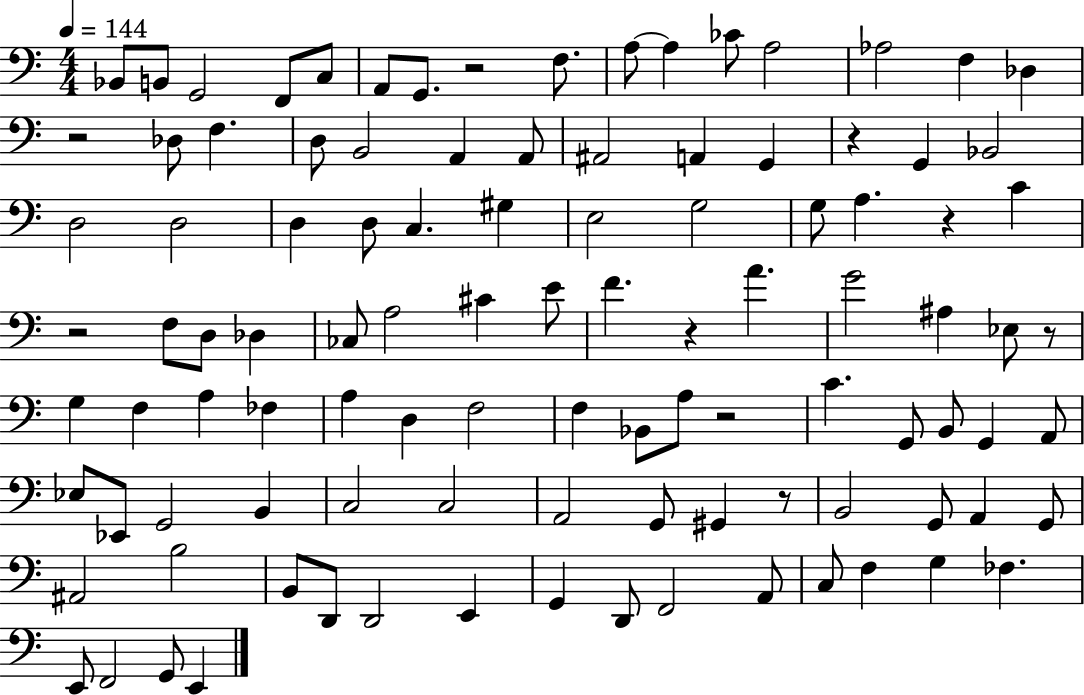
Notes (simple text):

Bb2/e B2/e G2/h F2/e C3/e A2/e G2/e. R/h F3/e. A3/e A3/q Cb4/e A3/h Ab3/h F3/q Db3/q R/h Db3/e F3/q. D3/e B2/h A2/q A2/e A#2/h A2/q G2/q R/q G2/q Bb2/h D3/h D3/h D3/q D3/e C3/q. G#3/q E3/h G3/h G3/e A3/q. R/q C4/q R/h F3/e D3/e Db3/q Cb3/e A3/h C#4/q E4/e F4/q. R/q A4/q. G4/h A#3/q Eb3/e R/e G3/q F3/q A3/q Fb3/q A3/q D3/q F3/h F3/q Bb2/e A3/e R/h C4/q. G2/e B2/e G2/q A2/e Eb3/e Eb2/e G2/h B2/q C3/h C3/h A2/h G2/e G#2/q R/e B2/h G2/e A2/q G2/e A#2/h B3/h B2/e D2/e D2/h E2/q G2/q D2/e F2/h A2/e C3/e F3/q G3/q Fb3/q. E2/e F2/h G2/e E2/q